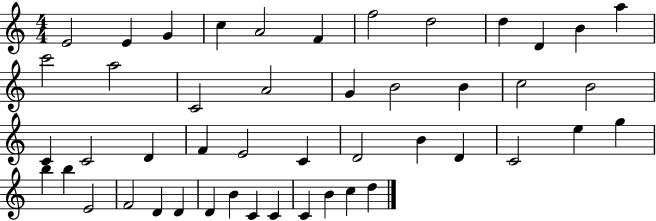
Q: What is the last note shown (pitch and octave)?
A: D5